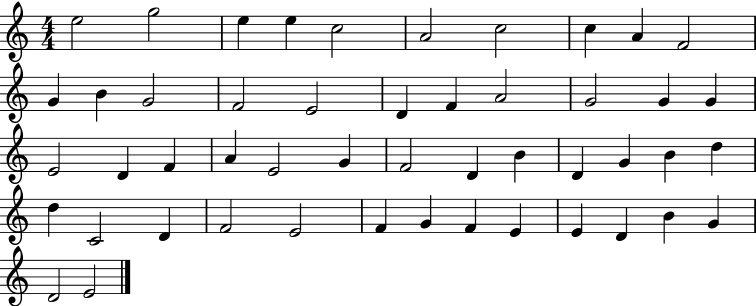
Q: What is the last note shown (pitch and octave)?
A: E4